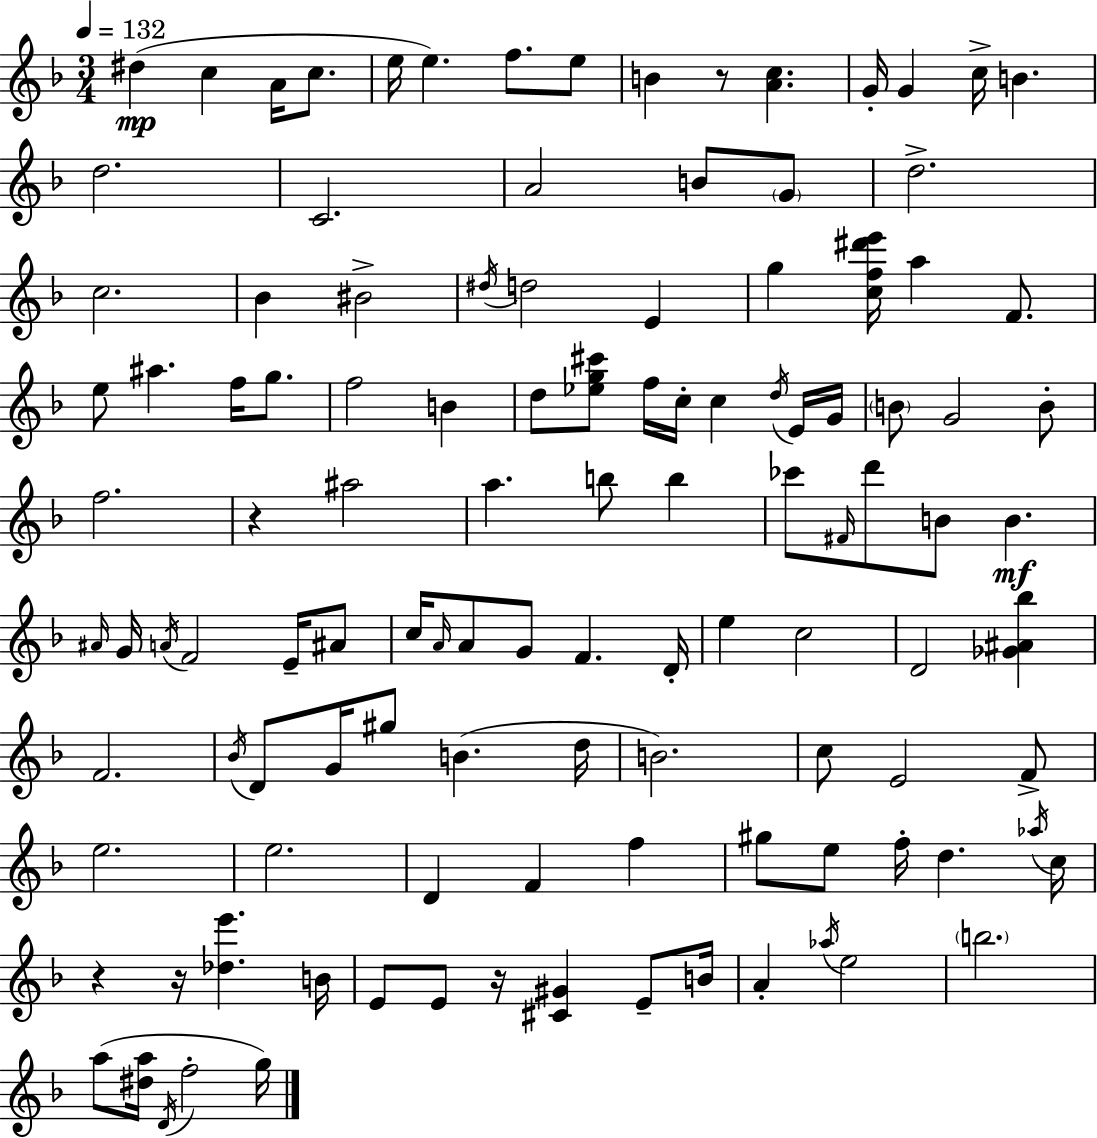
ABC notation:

X:1
T:
M:3/4
L:1/8
Q:1/4=132
K:Dm
(!mp!^d2 c2 A/2 c3/2 | e/2 e3) f3/2 e | =B2 z [Ac]3 | .G/2 G2 !accent!c/2 =B3 |
d6 | C6 | A4 =B G | !accent!d6 |
c6 | B2 !accent!^B4 | {/^d/2} =d4 E2 | g2 [cf^d'e']/2 a2 F3/2 |
e ^a3 f/2 g3/2 | f4 =B2 | d [_eg^c'] f/2 .=c/2 =c2 {/d/2} =E/2 G/2 | =B G4 .=B |
f6 | z2 ^a4 | a3 =b =b2 | _c' {^F/2} d' =B !mf!=B3 |
{^A/2} G/2 {/=A/2} F4 !tenuto!E/2 ^A | c/2 {A/2} A G F3 .D/2 | e2 c4 | D4 [_G^Ab]2 |
F6 | {/B/2} D G/2 ^g (=B3 d/2 | =B6) | c E4 !accent!F |
e6 | e6 | D2 F2 f2 | ^g e .f/2 d3 {/_a/2} c/2 |
z2 z/2 [_de']3 =B/2 | E E z/2 [^C^G]2 !tenuto!E =B/2 | .A2 {/_a/2} e4 | =b6 |
(a [^da]/2 {/=D/2} .f4 g/2) |]